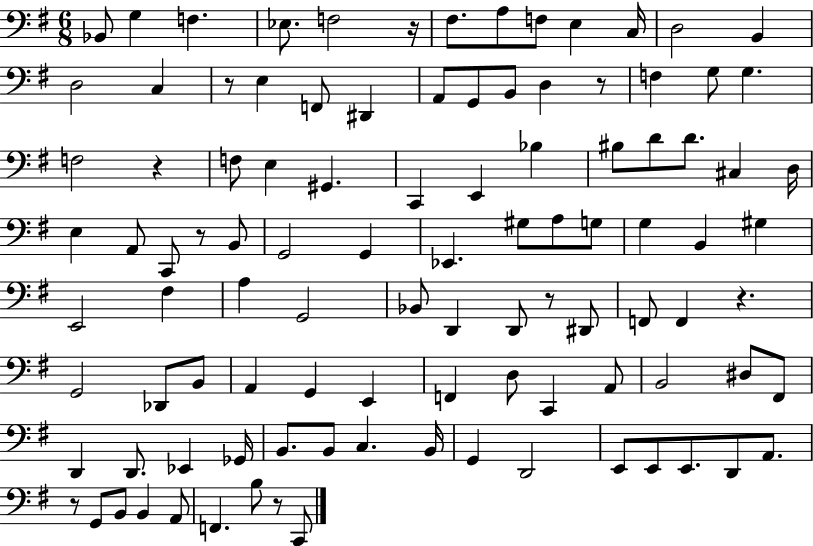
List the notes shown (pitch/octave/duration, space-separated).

Bb2/e G3/q F3/q. Eb3/e. F3/h R/s F#3/e. A3/e F3/e E3/q C3/s D3/h B2/q D3/h C3/q R/e E3/q F2/e D#2/q A2/e G2/e B2/e D3/q R/e F3/q G3/e G3/q. F3/h R/q F3/e E3/q G#2/q. C2/q E2/q Bb3/q B#3/e D4/e D4/e. C#3/q D3/s E3/q A2/e C2/e R/e B2/e G2/h G2/q Eb2/q. G#3/e A3/e G3/e G3/q B2/q G#3/q E2/h F#3/q A3/q G2/h Bb2/e D2/q D2/e R/e D#2/e F2/e F2/q R/q. G2/h Db2/e B2/e A2/q G2/q E2/q F2/q D3/e C2/q A2/e B2/h D#3/e F#2/e D2/q D2/e. Eb2/q Gb2/s B2/e. B2/e C3/q. B2/s G2/q D2/h E2/e E2/e E2/e. D2/e A2/e. R/e G2/e B2/e B2/q A2/e F2/q. B3/e R/e C2/e